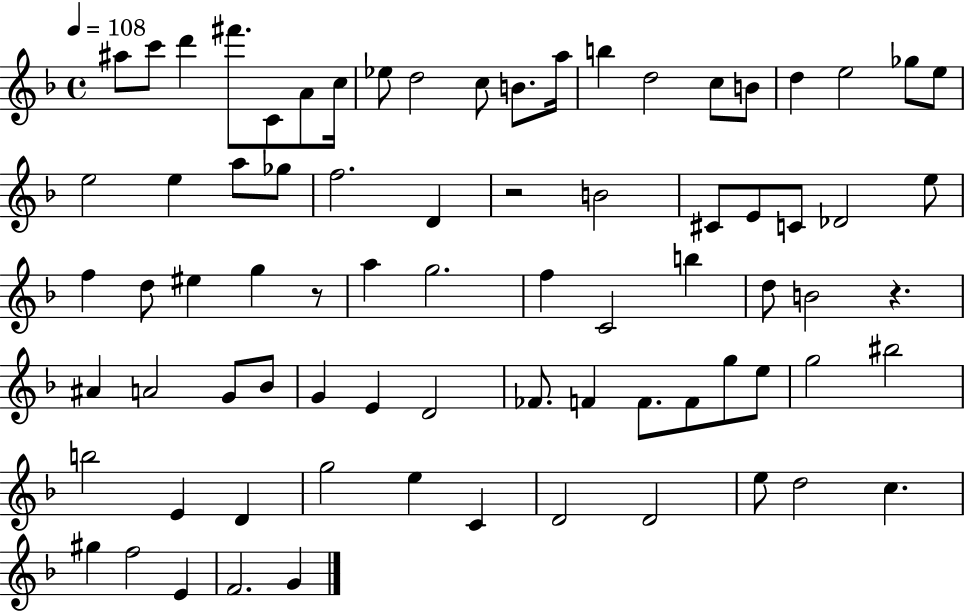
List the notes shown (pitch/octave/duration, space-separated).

A#5/e C6/e D6/q F#6/e. C4/e A4/e C5/s Eb5/e D5/h C5/e B4/e. A5/s B5/q D5/h C5/e B4/e D5/q E5/h Gb5/e E5/e E5/h E5/q A5/e Gb5/e F5/h. D4/q R/h B4/h C#4/e E4/e C4/e Db4/h E5/e F5/q D5/e E#5/q G5/q R/e A5/q G5/h. F5/q C4/h B5/q D5/e B4/h R/q. A#4/q A4/h G4/e Bb4/e G4/q E4/q D4/h Fb4/e. F4/q F4/e. F4/e G5/e E5/e G5/h B#5/h B5/h E4/q D4/q G5/h E5/q C4/q D4/h D4/h E5/e D5/h C5/q. G#5/q F5/h E4/q F4/h. G4/q